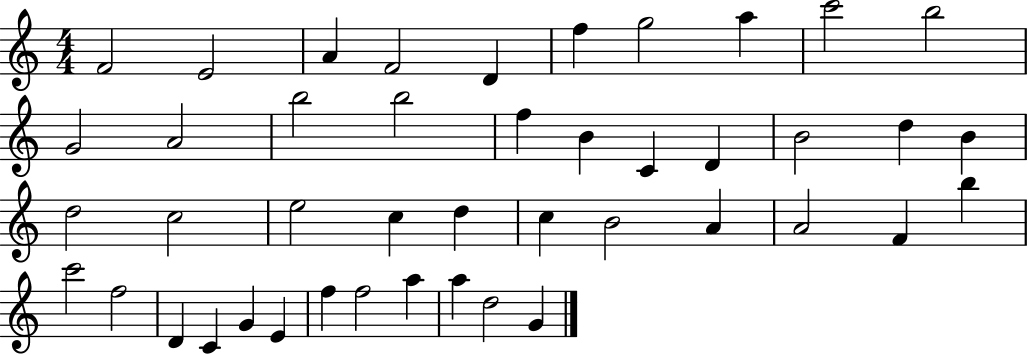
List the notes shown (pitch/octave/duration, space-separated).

F4/h E4/h A4/q F4/h D4/q F5/q G5/h A5/q C6/h B5/h G4/h A4/h B5/h B5/h F5/q B4/q C4/q D4/q B4/h D5/q B4/q D5/h C5/h E5/h C5/q D5/q C5/q B4/h A4/q A4/h F4/q B5/q C6/h F5/h D4/q C4/q G4/q E4/q F5/q F5/h A5/q A5/q D5/h G4/q